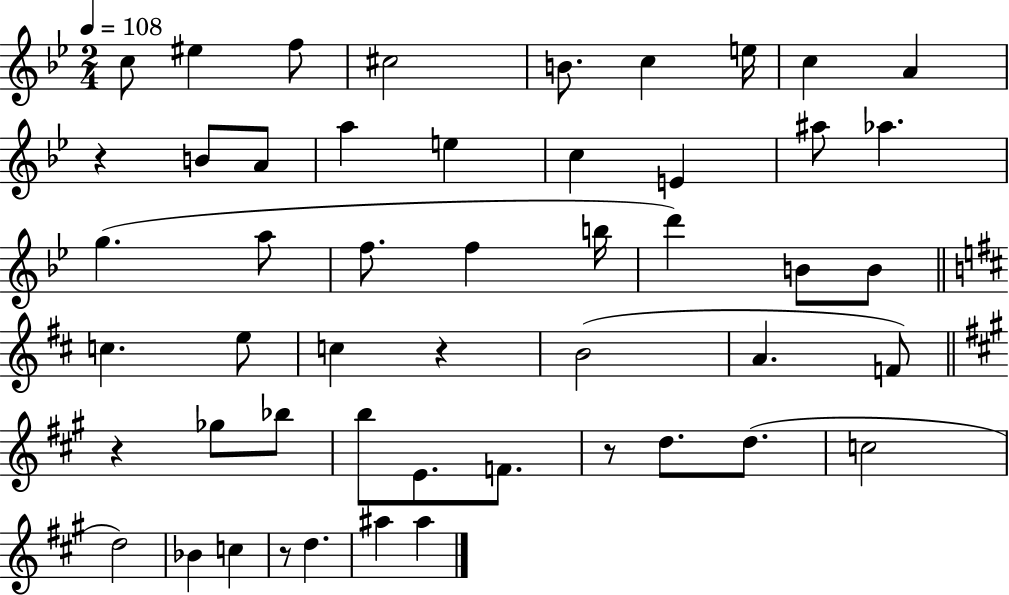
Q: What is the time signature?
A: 2/4